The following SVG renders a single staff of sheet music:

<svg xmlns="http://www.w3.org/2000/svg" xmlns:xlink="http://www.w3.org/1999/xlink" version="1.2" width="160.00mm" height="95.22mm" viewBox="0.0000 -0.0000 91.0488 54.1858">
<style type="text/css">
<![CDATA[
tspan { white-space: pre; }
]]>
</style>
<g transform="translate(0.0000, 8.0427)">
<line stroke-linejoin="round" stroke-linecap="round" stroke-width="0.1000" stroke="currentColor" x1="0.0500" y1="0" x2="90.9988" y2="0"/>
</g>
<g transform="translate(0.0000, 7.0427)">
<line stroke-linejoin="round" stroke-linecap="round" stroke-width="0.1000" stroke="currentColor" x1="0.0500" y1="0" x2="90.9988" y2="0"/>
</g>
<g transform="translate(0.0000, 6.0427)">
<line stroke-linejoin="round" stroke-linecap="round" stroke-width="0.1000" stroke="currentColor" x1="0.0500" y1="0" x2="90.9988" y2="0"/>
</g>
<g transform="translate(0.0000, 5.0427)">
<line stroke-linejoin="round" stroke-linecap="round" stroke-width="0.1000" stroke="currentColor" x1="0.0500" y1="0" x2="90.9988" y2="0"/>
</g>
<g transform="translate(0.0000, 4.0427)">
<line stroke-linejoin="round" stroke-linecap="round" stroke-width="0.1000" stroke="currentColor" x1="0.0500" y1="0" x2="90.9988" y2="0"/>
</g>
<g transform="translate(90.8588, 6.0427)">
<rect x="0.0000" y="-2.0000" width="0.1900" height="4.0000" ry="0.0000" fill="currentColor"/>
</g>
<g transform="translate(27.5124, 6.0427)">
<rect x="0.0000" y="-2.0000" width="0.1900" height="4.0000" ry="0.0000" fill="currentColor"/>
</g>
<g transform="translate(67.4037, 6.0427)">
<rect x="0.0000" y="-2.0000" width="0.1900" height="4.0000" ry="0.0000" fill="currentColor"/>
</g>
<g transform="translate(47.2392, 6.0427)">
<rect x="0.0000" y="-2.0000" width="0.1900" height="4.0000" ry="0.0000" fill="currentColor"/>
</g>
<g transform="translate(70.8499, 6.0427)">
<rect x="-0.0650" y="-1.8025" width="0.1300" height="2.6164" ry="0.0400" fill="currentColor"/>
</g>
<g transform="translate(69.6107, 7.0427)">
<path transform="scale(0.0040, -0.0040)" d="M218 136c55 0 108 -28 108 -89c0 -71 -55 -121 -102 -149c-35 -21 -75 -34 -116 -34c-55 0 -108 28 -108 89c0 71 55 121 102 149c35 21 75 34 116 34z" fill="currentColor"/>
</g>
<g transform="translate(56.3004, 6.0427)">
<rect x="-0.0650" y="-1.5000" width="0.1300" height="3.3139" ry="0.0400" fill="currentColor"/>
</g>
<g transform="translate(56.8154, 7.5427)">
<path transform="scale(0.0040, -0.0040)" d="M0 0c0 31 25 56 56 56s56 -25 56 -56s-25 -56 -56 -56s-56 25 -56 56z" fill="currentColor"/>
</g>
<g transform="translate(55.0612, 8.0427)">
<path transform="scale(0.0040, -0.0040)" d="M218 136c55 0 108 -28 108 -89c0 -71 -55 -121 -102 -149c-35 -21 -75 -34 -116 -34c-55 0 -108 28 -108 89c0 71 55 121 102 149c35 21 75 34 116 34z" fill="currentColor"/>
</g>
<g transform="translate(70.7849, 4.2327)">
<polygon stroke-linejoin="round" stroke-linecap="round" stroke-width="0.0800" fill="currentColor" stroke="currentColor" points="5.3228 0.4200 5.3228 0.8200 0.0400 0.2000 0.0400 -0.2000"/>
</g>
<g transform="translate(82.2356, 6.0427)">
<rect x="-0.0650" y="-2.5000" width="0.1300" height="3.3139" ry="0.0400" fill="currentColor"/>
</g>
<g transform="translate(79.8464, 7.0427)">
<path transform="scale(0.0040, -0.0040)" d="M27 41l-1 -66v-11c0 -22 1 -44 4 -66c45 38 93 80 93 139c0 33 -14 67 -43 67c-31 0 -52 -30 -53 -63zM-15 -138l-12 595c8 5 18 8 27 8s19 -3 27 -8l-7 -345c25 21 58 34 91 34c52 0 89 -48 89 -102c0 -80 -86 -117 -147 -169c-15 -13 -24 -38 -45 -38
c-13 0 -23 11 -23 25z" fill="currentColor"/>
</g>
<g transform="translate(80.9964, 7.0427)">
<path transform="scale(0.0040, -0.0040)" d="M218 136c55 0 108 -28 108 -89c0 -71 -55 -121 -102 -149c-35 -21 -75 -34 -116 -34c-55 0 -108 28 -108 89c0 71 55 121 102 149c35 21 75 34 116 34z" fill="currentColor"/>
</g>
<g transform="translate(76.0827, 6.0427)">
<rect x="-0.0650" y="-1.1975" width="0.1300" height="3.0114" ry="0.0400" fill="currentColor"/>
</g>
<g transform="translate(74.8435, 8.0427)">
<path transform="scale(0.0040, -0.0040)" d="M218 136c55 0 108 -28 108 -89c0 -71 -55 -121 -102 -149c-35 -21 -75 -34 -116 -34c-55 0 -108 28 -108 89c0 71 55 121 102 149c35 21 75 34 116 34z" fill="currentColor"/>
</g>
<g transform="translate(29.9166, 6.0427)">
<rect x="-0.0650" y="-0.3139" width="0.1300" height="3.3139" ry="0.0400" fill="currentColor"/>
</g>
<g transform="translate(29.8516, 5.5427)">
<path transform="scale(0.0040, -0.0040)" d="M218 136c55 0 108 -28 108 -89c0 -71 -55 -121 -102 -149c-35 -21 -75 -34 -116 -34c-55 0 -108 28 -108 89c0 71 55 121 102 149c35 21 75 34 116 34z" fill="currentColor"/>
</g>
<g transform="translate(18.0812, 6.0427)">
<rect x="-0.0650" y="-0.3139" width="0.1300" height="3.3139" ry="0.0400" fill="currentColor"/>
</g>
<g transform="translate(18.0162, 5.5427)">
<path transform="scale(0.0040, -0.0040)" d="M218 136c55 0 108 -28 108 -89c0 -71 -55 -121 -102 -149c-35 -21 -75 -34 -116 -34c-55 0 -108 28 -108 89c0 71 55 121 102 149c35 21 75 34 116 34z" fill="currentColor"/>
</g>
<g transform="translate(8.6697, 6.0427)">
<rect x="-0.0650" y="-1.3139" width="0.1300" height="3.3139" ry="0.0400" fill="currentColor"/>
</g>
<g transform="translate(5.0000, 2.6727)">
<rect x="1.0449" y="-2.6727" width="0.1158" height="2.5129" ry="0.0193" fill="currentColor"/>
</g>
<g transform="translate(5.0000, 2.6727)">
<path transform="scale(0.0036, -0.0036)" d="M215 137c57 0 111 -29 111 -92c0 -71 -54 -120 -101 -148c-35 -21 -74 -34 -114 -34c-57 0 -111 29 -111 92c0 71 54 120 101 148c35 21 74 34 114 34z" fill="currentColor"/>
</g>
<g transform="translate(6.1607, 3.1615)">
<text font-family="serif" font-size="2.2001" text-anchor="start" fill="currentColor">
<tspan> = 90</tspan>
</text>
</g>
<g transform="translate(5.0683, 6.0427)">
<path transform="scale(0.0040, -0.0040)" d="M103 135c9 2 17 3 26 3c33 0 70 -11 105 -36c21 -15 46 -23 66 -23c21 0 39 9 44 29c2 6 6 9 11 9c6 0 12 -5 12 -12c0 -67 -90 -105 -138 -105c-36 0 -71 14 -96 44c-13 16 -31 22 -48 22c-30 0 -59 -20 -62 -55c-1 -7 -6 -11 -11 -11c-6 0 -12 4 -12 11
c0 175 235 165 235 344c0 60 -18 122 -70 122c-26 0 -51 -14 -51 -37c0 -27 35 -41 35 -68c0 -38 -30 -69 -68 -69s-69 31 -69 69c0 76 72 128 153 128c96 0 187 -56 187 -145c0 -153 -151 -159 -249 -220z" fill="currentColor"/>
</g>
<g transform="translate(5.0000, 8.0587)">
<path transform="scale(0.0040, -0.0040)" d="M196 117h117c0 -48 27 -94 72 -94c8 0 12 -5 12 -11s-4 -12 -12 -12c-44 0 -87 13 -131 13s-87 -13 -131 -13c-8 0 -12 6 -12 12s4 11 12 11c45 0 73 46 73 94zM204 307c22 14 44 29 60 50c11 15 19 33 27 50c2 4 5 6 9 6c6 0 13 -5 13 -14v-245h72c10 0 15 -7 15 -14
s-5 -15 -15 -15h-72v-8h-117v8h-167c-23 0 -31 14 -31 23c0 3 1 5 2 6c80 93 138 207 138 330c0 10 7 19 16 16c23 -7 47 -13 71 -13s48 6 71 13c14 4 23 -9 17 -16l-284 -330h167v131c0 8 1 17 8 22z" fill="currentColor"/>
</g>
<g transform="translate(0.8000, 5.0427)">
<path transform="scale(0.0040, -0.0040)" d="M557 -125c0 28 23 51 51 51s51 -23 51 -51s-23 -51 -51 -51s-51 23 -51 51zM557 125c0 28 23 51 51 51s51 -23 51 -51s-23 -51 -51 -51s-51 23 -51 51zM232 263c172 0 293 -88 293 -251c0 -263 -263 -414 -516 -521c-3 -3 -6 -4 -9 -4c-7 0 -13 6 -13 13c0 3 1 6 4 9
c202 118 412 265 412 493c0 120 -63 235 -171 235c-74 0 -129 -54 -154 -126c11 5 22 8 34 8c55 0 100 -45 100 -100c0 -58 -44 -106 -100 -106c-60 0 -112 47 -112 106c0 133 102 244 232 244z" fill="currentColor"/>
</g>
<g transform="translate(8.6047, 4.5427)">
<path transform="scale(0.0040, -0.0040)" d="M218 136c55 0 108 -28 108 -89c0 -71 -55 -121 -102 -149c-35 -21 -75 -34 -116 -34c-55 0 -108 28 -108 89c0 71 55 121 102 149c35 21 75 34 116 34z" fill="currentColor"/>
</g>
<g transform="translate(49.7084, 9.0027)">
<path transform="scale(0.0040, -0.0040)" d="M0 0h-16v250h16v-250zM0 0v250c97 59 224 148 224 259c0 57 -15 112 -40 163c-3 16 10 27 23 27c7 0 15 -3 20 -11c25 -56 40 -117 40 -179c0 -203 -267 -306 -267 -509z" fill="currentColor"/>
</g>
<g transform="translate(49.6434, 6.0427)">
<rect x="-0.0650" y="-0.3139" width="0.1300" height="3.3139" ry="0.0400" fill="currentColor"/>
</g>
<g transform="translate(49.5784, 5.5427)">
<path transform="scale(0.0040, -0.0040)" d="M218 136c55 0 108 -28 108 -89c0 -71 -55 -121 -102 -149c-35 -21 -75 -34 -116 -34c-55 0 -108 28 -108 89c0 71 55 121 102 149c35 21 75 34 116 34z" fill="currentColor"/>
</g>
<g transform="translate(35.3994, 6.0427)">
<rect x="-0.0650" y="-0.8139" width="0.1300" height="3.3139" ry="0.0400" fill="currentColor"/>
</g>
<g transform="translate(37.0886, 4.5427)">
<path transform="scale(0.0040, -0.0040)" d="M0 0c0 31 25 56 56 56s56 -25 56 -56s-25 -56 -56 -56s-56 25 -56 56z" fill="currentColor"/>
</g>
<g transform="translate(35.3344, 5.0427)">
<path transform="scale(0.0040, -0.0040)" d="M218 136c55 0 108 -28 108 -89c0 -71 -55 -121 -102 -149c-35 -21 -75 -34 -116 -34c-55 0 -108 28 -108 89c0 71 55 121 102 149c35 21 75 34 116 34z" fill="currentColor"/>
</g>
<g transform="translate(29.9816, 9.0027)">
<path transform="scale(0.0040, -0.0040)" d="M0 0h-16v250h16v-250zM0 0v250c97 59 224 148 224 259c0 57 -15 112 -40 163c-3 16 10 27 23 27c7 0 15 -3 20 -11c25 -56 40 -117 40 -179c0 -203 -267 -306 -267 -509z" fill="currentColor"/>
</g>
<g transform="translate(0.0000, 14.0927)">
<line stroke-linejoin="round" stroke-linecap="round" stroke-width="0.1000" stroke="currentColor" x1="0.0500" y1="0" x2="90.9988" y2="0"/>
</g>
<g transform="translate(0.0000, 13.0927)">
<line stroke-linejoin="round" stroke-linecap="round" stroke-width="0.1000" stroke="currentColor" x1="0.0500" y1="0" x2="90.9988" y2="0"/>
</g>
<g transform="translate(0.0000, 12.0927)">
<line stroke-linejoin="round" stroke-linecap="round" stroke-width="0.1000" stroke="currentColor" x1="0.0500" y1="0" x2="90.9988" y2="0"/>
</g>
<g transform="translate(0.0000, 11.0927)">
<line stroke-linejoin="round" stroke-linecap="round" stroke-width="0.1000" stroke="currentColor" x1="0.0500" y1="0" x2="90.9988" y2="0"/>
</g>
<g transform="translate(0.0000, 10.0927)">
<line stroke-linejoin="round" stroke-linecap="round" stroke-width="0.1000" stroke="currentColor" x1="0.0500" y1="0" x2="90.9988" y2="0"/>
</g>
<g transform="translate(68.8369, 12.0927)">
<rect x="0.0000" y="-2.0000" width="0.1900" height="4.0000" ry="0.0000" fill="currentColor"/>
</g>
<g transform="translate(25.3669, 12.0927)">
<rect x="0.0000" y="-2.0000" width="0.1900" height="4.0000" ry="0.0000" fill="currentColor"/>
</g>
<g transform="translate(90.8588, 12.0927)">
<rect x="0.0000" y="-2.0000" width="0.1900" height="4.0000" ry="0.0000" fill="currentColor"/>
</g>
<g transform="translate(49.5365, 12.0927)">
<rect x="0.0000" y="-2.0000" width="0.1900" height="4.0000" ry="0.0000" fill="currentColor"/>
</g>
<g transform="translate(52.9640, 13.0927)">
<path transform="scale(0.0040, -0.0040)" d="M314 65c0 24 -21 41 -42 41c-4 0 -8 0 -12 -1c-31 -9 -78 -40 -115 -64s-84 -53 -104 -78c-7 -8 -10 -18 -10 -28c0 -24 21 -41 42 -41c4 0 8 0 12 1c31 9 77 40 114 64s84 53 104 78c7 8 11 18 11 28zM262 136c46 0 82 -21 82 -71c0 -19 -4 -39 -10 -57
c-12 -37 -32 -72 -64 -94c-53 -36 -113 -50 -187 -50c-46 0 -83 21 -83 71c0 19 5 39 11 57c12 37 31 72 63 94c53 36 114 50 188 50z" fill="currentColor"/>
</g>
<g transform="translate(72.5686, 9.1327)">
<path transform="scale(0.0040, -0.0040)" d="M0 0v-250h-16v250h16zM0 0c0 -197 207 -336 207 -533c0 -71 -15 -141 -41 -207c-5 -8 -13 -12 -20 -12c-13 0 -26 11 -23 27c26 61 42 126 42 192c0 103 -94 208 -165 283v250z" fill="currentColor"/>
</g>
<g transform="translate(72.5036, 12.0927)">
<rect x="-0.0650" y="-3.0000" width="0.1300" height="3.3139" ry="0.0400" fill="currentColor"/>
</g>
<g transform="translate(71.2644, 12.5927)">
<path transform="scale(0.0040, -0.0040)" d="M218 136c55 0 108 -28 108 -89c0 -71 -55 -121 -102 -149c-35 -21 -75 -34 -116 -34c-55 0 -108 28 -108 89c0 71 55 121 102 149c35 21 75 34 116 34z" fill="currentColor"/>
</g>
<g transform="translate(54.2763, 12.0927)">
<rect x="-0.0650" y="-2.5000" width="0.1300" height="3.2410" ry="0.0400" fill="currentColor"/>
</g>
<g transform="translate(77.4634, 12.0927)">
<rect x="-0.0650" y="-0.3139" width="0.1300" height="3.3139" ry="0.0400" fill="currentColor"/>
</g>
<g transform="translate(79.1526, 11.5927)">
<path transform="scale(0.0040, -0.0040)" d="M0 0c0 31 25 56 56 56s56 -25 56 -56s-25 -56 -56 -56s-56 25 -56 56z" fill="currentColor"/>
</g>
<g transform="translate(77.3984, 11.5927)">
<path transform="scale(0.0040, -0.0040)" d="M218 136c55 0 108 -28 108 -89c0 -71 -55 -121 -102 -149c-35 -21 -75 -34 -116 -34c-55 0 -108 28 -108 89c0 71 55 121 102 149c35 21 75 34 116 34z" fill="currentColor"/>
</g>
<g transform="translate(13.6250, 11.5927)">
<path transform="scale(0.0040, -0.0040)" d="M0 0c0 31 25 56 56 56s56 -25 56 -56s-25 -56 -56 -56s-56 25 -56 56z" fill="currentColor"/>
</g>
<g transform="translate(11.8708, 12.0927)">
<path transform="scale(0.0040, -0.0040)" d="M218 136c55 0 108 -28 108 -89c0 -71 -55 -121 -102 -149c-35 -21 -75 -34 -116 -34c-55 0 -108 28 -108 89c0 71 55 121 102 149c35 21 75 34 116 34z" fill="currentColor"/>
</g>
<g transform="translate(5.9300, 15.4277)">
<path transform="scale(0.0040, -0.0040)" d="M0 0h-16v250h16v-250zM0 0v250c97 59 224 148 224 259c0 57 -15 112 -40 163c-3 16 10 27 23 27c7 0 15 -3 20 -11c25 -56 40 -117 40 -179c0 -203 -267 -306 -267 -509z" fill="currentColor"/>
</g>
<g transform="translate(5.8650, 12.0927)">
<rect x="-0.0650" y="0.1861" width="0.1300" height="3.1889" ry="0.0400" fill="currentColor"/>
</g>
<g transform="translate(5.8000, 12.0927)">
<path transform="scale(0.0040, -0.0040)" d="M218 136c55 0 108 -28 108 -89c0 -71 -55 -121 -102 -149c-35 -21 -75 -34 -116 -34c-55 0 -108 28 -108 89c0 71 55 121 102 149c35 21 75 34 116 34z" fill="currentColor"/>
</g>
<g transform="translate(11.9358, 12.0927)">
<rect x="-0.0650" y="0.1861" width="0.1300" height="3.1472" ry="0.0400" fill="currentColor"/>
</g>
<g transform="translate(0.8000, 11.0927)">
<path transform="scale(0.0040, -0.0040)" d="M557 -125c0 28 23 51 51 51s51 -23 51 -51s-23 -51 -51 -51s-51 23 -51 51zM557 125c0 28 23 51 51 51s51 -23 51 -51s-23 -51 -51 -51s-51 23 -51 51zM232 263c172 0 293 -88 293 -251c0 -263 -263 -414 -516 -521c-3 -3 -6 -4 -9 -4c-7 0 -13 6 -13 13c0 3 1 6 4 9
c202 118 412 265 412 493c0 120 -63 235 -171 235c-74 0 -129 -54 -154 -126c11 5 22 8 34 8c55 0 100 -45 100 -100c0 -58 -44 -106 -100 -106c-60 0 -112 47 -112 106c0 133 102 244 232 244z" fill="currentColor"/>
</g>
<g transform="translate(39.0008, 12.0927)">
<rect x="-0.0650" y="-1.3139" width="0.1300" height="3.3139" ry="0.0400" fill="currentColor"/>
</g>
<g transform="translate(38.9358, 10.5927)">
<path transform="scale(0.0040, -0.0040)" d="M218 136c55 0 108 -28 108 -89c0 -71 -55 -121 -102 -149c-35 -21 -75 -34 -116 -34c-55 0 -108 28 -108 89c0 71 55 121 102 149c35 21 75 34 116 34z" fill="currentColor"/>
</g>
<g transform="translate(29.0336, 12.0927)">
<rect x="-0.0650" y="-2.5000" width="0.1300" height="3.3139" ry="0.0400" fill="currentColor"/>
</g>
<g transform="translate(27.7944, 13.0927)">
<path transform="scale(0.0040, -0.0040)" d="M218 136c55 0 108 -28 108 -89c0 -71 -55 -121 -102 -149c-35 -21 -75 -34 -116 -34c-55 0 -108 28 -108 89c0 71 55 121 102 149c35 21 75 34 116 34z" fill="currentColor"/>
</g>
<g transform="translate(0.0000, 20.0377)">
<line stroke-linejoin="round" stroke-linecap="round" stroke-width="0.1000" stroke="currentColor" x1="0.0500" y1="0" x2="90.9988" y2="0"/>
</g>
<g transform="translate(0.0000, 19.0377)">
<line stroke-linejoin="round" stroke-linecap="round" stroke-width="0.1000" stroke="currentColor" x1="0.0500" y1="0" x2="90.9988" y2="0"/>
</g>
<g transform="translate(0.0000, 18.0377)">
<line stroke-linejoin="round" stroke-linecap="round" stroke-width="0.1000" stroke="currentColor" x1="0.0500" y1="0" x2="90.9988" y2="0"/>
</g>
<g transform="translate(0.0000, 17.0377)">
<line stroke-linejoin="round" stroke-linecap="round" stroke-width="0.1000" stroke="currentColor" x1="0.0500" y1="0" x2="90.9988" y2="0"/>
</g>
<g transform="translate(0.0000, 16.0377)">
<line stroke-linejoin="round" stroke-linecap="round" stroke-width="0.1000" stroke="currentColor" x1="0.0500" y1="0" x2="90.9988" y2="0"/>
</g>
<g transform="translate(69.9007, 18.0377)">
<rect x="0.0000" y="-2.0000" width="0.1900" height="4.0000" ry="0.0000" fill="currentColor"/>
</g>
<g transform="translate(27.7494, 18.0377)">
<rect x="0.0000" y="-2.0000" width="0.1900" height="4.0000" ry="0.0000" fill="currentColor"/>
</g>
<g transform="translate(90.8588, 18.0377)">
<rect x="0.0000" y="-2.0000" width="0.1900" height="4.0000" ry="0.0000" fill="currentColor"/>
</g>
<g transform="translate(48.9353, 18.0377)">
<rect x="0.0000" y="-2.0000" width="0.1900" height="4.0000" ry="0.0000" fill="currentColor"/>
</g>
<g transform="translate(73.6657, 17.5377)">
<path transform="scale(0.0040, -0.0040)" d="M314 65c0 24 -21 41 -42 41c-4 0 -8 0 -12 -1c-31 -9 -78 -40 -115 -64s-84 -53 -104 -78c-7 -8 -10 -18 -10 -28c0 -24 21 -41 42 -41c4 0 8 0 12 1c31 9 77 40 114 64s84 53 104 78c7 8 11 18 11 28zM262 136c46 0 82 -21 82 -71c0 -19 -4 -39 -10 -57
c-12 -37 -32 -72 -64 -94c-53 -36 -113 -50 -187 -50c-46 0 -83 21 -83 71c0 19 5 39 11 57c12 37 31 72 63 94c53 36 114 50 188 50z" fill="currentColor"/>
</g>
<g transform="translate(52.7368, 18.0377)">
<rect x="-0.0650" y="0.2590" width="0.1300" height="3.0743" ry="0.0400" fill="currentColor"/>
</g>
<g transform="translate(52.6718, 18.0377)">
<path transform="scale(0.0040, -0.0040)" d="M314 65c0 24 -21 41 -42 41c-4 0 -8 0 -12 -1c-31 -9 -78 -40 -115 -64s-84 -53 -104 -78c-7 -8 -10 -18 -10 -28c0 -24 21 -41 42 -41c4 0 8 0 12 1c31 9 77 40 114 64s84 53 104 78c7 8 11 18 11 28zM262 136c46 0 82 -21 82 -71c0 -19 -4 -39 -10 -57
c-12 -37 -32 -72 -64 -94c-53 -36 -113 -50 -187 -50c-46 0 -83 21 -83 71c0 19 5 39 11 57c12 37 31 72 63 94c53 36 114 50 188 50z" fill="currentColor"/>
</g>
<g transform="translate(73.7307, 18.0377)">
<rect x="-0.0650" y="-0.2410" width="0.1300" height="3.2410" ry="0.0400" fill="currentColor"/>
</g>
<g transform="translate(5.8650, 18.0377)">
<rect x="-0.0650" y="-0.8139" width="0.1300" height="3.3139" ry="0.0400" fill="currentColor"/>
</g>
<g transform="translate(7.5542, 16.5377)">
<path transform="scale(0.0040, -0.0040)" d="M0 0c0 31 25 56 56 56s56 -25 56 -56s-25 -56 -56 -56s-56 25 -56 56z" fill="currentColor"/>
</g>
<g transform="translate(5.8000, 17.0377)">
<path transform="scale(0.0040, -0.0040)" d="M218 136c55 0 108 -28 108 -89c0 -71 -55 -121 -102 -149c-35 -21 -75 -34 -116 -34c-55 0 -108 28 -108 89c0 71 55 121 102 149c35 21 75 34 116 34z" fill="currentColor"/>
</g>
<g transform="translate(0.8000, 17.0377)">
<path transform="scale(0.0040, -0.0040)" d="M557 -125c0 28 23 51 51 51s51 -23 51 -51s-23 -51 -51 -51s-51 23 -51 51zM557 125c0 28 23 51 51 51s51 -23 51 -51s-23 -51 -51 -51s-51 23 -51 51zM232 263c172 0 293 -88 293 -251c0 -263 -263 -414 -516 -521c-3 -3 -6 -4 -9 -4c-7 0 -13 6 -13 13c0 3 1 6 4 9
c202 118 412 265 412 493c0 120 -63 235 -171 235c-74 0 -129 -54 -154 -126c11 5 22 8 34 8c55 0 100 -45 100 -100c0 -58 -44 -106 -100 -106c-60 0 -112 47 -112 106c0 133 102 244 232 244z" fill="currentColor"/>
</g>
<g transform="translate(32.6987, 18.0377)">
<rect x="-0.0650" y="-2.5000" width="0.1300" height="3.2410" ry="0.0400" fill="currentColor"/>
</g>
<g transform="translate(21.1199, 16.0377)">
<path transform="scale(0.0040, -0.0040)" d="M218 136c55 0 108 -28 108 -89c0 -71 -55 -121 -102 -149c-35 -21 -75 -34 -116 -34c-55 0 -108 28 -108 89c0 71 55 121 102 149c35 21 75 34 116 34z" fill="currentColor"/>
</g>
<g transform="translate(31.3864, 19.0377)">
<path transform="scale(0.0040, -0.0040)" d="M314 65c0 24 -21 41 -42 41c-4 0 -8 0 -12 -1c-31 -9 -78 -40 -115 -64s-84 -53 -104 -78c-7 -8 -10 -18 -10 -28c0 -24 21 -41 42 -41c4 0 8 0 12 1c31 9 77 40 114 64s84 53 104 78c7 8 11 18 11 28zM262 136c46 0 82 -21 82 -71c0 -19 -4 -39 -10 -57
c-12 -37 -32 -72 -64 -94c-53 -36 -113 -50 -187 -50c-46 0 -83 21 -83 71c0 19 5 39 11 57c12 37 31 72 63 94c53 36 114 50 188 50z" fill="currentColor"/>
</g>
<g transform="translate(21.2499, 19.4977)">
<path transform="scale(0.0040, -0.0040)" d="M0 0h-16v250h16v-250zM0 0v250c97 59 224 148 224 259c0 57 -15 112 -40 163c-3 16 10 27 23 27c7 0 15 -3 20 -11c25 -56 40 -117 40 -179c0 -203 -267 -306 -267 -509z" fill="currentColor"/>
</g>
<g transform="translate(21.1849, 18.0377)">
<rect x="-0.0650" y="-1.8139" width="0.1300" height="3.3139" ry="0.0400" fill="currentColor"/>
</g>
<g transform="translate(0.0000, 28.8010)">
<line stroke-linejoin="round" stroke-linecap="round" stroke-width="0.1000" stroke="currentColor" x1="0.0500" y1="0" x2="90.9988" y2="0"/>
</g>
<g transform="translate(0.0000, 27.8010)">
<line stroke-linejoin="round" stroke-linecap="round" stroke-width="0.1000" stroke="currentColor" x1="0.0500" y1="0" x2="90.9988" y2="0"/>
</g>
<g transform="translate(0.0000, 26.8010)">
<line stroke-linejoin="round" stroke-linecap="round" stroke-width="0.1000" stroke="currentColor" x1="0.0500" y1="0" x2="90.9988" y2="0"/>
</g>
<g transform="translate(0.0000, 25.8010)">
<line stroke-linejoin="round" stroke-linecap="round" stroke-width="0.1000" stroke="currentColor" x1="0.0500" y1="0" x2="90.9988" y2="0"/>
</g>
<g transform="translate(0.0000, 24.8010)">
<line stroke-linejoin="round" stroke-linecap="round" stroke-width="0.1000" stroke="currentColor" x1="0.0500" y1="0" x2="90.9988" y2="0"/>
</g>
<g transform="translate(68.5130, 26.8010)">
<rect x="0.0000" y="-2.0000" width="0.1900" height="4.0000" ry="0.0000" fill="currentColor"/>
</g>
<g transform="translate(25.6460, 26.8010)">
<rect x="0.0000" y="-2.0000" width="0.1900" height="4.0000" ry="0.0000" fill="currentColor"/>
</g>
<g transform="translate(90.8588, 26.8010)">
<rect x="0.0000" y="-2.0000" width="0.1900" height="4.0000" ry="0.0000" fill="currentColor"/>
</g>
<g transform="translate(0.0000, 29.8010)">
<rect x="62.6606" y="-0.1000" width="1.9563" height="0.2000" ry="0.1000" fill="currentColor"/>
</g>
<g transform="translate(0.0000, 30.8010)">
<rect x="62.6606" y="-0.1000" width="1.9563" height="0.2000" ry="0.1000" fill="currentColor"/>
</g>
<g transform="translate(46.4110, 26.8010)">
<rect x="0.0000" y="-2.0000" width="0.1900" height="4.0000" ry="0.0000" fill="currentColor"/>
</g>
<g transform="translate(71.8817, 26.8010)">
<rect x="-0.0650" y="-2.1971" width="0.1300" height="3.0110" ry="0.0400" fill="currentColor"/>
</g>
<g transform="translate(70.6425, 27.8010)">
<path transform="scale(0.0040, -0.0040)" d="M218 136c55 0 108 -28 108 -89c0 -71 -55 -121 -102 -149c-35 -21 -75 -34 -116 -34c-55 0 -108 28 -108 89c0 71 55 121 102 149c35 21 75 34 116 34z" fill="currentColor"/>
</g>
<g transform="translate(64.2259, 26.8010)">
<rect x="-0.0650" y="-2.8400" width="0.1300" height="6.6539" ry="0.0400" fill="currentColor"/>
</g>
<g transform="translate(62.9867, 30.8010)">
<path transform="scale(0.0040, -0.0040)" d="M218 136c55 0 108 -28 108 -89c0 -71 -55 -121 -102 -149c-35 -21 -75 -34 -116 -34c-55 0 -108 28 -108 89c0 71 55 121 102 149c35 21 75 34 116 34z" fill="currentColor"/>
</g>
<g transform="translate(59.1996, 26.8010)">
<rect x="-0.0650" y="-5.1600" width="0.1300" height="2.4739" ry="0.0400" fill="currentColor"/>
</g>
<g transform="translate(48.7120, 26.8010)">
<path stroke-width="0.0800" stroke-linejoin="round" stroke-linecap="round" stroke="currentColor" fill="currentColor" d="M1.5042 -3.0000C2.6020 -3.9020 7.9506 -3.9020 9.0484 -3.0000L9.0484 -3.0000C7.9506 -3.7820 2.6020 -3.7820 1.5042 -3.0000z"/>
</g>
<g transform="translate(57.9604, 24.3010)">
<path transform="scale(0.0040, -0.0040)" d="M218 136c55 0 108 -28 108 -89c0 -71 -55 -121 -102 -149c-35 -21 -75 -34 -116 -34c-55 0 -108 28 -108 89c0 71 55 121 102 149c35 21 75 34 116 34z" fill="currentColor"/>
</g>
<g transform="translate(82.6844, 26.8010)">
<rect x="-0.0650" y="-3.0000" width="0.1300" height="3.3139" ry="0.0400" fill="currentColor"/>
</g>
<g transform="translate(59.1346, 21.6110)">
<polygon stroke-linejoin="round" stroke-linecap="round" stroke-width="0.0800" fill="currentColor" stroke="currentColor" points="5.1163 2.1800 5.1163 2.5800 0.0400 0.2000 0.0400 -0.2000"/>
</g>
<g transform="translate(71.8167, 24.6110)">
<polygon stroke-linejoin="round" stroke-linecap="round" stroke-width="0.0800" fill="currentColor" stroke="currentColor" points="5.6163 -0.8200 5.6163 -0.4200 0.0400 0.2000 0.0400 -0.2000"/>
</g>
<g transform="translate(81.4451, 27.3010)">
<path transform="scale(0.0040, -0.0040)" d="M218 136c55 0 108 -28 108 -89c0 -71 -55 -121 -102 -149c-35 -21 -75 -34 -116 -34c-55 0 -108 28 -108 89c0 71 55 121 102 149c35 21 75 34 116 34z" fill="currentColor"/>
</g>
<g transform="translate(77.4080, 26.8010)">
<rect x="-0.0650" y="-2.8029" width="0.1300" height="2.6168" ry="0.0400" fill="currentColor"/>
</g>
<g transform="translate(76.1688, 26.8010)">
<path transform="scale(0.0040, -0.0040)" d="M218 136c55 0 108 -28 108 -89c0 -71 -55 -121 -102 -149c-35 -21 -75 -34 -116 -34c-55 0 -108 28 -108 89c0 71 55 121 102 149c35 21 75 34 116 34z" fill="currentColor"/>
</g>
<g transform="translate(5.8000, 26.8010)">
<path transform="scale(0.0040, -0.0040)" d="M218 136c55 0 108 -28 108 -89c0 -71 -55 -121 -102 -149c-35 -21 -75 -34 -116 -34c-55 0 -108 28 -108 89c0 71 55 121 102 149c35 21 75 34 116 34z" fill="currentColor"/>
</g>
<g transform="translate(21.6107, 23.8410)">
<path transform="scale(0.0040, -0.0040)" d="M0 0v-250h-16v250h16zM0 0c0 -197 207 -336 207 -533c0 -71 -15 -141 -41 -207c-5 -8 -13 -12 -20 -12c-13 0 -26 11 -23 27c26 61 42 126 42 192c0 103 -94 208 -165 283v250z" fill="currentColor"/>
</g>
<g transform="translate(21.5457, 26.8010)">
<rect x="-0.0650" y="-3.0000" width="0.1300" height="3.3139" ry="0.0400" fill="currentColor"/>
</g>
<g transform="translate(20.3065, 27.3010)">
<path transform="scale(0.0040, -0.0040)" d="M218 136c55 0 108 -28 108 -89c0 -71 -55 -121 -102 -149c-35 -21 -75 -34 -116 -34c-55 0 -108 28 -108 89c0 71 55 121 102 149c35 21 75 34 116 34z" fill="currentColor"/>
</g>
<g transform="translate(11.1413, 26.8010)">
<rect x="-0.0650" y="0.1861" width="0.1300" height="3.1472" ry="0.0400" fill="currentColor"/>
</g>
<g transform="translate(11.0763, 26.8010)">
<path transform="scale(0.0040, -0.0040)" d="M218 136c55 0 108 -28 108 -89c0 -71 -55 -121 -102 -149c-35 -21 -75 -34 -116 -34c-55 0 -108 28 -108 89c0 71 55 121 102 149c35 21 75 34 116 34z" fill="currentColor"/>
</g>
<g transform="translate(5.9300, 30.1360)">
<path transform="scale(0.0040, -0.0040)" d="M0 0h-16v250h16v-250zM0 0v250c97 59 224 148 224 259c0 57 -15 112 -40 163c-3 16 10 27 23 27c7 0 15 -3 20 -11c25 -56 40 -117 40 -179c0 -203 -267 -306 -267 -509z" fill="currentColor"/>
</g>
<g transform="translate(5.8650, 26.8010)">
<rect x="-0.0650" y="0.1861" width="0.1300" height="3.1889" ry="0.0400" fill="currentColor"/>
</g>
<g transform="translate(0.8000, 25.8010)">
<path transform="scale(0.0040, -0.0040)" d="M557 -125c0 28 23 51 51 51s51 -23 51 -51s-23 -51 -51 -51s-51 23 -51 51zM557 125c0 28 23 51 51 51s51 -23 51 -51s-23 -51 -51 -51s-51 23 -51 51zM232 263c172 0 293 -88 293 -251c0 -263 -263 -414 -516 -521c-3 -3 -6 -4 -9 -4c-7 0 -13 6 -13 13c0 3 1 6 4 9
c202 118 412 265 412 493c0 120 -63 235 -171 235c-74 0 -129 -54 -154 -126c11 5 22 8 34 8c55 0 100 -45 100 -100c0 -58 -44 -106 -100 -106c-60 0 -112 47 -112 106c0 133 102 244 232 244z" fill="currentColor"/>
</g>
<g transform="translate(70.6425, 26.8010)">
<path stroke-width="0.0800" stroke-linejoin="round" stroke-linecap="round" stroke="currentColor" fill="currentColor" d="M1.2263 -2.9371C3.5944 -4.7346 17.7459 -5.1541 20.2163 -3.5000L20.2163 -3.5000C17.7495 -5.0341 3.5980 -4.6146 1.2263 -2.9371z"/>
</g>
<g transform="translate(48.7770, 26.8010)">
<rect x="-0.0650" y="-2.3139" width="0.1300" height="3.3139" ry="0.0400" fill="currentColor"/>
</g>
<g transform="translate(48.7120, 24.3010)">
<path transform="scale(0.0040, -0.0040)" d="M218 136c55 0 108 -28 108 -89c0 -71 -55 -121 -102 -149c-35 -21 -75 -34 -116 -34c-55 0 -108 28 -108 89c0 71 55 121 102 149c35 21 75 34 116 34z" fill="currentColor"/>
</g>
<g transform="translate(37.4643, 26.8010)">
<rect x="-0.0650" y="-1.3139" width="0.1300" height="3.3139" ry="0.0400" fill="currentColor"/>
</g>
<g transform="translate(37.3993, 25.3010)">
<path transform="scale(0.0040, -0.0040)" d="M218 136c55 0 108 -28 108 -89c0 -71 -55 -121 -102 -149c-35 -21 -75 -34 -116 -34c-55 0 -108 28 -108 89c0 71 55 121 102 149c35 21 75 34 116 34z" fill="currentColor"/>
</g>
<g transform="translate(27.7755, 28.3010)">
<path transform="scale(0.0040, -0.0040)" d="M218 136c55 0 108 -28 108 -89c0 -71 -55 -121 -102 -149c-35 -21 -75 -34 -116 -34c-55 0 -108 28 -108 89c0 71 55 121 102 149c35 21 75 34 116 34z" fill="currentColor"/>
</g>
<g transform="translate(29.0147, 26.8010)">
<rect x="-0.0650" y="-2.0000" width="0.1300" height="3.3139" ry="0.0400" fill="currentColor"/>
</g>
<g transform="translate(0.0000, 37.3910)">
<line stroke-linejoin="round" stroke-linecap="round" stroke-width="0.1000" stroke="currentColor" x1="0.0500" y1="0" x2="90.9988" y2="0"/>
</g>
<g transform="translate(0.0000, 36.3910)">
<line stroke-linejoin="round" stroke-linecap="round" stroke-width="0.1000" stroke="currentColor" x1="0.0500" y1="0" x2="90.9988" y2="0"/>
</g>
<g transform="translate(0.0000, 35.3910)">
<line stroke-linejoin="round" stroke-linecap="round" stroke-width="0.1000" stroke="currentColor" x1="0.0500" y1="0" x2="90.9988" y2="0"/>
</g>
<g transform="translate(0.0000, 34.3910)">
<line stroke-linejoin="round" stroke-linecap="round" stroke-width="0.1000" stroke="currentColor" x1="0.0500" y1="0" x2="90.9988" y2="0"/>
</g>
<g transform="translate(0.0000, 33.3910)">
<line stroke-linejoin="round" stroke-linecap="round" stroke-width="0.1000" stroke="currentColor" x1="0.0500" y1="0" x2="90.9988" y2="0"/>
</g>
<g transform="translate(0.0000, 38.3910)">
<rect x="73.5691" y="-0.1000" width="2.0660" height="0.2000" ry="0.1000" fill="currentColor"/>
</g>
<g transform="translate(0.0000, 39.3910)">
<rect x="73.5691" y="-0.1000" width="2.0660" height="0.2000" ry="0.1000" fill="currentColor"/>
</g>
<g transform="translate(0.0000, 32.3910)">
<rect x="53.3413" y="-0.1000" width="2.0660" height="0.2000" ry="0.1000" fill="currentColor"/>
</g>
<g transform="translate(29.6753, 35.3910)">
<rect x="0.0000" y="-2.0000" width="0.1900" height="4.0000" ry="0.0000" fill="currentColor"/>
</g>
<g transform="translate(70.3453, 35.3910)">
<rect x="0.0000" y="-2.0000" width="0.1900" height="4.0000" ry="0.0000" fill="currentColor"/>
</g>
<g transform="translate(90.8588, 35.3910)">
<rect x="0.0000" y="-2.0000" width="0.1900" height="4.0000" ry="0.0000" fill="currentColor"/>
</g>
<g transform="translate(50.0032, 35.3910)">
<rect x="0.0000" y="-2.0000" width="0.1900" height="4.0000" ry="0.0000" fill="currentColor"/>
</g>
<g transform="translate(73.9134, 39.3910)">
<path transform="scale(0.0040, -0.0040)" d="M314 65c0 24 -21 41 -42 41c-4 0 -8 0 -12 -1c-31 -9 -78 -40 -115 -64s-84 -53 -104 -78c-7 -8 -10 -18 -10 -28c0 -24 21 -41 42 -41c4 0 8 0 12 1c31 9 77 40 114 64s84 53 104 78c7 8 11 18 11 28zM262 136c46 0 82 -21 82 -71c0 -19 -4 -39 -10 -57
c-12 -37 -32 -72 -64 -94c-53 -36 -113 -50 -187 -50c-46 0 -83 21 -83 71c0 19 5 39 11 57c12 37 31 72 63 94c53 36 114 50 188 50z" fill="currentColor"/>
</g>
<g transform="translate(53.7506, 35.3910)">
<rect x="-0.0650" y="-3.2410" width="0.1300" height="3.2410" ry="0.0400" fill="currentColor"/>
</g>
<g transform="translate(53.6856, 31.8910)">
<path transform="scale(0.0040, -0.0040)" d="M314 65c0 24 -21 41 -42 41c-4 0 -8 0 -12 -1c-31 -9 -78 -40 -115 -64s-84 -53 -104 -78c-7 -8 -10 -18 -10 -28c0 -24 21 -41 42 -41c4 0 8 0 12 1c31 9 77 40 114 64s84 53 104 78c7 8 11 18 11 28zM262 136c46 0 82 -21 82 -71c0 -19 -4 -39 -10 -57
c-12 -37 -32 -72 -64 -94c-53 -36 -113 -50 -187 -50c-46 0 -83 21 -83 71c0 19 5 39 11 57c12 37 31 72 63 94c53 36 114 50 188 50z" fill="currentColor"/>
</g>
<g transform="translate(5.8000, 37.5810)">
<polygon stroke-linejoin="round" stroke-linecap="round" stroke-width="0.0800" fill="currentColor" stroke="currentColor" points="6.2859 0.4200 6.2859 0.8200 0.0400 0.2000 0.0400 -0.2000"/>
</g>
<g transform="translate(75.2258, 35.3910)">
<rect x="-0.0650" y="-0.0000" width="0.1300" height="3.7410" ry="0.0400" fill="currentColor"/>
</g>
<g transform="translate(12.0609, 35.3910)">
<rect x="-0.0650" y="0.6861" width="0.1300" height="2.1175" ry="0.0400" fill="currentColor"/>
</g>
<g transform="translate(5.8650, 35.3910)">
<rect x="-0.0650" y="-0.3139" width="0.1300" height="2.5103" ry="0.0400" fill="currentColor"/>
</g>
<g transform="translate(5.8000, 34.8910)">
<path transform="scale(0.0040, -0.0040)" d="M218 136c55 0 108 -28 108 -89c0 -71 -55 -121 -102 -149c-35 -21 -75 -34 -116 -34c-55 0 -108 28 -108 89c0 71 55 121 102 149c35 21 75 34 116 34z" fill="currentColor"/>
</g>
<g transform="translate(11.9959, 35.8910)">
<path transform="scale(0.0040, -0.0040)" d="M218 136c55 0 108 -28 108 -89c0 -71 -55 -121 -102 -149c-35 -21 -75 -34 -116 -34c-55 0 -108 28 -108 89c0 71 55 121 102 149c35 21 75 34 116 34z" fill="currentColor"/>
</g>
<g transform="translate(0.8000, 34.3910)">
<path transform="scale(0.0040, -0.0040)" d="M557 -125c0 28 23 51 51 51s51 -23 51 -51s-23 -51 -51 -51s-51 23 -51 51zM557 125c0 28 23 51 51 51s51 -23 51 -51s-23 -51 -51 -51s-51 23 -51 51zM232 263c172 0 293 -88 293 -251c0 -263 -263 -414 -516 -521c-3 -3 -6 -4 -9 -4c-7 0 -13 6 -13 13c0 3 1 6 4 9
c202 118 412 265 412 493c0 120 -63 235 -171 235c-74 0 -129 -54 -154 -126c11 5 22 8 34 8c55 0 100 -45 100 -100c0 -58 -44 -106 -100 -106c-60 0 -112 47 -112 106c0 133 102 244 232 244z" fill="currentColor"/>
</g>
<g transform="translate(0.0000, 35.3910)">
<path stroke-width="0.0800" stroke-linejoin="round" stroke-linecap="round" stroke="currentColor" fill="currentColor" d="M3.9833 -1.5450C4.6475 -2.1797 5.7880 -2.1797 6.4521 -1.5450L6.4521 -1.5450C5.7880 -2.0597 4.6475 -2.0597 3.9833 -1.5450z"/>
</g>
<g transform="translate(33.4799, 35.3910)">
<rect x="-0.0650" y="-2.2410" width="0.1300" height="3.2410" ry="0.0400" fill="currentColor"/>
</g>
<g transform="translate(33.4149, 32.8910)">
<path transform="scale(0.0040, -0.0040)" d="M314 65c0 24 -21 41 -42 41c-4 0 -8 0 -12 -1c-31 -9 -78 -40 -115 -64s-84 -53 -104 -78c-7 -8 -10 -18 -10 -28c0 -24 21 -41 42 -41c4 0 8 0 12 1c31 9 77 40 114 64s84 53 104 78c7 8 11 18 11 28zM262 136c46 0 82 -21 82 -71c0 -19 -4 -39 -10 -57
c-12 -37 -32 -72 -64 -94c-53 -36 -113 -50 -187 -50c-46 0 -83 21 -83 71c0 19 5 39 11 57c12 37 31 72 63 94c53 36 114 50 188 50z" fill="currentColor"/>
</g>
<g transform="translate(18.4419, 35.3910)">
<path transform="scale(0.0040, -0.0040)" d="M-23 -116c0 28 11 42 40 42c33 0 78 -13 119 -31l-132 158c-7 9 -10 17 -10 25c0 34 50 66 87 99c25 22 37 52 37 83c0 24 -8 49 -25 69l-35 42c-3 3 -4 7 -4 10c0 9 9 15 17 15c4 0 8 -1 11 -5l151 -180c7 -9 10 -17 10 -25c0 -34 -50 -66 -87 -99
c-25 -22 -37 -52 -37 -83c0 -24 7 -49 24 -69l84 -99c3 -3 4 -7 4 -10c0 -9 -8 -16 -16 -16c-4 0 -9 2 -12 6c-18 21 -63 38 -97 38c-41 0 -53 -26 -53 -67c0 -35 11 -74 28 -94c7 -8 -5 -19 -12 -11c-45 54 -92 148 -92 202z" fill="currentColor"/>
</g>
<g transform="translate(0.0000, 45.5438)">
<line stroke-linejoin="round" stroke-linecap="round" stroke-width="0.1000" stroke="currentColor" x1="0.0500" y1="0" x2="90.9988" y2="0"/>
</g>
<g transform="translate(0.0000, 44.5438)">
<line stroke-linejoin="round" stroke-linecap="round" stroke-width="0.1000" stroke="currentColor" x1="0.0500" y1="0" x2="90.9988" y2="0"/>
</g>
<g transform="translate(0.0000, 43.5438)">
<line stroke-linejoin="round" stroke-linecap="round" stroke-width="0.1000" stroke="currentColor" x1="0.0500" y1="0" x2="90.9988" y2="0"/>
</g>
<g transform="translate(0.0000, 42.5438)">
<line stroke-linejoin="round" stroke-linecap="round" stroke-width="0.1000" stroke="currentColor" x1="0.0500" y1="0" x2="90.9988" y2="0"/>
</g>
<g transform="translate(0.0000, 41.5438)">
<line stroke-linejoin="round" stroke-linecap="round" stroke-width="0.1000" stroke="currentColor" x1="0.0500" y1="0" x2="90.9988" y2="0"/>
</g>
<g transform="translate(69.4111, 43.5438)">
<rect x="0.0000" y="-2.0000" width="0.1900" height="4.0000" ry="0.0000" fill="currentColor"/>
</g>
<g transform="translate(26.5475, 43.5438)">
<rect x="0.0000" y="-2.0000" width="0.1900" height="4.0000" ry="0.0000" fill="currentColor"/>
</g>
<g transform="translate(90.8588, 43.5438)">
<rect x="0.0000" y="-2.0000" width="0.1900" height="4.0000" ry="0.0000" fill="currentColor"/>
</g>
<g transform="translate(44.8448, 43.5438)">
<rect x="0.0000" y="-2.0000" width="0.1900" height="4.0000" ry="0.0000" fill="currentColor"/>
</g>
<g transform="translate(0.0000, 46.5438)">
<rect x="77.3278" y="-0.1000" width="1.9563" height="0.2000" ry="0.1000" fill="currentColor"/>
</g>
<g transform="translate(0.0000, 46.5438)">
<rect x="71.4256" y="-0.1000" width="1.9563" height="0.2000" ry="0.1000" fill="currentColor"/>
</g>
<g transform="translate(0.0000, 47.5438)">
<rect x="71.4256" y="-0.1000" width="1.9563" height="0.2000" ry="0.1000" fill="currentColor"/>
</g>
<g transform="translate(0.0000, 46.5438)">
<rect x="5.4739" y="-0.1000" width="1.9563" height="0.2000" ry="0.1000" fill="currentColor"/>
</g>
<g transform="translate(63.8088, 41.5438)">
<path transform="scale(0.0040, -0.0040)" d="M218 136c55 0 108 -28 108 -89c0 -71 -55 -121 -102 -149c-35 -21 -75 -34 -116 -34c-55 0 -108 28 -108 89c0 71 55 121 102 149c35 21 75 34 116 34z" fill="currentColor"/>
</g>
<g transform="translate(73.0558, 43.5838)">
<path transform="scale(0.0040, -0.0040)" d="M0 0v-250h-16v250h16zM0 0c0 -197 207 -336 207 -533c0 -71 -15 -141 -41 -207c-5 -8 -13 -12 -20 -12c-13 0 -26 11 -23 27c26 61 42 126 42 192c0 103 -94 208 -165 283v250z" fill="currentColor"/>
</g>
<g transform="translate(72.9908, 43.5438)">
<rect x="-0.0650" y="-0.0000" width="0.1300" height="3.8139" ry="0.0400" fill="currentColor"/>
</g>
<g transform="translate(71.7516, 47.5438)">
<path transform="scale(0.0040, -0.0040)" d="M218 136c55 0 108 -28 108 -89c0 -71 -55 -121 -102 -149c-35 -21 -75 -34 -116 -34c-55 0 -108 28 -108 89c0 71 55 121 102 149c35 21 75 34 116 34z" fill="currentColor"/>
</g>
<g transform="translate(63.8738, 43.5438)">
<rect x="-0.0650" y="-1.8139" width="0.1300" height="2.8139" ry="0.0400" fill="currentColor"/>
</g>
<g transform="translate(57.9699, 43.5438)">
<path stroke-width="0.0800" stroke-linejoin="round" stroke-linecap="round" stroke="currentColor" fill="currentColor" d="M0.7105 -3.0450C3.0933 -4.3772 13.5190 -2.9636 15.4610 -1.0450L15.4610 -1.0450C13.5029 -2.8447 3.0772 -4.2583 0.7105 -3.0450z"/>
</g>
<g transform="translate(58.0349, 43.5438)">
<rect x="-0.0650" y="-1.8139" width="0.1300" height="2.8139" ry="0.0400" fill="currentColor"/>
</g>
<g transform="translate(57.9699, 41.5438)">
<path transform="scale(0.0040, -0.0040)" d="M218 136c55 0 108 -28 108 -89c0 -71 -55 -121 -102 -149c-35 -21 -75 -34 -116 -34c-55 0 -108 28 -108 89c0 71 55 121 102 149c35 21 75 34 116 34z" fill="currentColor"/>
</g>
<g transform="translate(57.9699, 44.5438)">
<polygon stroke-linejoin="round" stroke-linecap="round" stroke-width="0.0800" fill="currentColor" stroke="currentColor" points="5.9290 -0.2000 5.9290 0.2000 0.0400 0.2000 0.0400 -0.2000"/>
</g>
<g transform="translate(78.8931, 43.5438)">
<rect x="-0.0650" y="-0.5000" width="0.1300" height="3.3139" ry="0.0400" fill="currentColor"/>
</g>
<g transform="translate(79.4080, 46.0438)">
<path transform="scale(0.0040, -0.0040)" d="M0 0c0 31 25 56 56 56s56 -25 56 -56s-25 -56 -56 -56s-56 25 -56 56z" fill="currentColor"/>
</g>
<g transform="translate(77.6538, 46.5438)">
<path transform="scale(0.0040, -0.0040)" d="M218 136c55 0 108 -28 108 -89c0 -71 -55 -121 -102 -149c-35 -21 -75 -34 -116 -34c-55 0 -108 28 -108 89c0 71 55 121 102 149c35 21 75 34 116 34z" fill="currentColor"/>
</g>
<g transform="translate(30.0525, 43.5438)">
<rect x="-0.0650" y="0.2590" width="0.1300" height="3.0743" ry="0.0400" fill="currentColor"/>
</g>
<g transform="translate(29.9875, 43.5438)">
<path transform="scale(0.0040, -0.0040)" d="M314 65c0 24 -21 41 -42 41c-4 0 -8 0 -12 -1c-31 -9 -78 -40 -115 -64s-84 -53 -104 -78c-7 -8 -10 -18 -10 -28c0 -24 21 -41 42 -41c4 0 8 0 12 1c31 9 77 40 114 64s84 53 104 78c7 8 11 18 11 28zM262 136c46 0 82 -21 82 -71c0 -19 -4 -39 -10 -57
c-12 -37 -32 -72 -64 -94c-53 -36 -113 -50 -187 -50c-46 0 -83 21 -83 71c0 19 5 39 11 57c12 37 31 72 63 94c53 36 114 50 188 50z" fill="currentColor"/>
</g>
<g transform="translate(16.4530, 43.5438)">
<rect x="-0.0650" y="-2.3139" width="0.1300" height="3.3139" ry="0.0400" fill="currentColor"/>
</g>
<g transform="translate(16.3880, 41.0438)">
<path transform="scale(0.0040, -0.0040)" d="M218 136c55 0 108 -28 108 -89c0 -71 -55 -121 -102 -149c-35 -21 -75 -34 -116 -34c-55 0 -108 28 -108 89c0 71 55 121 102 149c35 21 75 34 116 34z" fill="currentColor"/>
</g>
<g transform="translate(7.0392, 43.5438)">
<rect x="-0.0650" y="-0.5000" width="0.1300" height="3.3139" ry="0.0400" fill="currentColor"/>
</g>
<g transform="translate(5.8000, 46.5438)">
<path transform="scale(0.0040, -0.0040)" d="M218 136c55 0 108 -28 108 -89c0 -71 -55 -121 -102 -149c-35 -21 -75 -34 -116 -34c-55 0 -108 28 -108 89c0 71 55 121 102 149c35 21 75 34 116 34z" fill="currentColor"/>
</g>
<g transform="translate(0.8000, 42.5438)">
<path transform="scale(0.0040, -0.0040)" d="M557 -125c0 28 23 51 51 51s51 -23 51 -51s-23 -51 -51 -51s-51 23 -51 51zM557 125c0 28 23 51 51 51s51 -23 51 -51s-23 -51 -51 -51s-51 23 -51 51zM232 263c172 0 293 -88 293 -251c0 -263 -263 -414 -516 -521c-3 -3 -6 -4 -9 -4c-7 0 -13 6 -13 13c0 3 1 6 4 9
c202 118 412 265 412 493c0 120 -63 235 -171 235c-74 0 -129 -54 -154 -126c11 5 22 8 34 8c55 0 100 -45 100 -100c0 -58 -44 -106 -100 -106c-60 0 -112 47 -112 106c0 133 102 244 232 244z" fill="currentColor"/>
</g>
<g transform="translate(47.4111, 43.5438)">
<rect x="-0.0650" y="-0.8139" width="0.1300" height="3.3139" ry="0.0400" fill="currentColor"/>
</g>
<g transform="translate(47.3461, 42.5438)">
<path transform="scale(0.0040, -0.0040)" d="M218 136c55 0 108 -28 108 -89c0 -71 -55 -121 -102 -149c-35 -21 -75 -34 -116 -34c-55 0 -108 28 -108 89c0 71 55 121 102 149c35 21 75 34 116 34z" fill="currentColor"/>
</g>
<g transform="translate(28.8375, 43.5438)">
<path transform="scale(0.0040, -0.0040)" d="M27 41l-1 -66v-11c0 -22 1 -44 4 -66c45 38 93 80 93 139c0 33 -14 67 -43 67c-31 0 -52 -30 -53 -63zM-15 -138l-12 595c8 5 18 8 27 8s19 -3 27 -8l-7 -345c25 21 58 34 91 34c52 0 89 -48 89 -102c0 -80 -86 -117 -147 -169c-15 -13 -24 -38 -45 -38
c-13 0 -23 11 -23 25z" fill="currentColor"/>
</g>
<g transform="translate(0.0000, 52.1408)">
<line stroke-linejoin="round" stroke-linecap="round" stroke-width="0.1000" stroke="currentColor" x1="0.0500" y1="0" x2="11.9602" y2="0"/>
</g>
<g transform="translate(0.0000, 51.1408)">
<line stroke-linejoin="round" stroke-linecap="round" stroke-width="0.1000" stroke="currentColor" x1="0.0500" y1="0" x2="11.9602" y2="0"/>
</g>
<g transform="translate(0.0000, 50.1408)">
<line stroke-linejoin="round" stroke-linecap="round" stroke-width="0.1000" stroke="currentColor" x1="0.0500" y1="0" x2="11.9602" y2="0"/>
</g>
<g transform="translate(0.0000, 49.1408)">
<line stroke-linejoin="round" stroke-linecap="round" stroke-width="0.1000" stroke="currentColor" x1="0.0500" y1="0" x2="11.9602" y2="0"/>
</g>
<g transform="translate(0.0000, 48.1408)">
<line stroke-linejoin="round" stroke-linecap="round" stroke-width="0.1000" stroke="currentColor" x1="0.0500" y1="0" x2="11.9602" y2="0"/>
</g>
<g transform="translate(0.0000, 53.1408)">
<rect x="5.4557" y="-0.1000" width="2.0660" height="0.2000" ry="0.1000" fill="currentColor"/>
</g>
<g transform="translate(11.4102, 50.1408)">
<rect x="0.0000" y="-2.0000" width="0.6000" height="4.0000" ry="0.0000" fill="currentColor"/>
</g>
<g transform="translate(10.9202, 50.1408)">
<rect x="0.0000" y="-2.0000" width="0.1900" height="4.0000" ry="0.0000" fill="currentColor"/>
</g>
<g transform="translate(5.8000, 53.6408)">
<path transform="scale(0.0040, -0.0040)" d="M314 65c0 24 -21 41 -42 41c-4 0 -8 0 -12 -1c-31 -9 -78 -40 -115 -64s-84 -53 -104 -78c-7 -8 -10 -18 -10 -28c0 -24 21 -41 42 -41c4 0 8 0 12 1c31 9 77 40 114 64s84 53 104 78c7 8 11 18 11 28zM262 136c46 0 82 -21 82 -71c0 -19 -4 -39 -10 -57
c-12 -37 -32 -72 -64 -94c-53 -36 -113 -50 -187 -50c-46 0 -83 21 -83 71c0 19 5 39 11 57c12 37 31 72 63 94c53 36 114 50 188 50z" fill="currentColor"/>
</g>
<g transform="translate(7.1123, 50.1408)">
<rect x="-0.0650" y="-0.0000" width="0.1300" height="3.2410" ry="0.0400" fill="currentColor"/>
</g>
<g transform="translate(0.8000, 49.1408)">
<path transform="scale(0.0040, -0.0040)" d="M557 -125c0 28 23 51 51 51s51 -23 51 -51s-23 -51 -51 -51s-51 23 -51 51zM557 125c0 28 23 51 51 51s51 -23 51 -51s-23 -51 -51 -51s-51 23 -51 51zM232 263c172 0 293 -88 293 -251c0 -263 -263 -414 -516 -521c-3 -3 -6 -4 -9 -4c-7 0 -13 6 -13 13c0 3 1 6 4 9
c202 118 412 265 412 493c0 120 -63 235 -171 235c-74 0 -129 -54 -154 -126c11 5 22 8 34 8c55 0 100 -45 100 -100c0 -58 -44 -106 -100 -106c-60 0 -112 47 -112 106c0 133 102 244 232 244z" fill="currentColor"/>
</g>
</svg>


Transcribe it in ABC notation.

X:1
T:
M:2/4
L:1/8
Q:1/4=90
K:C clef=bass
G,2 E,2 | E, F,3 | E, G,,3 | B,, G,, _B,,2 |
D, D,3 | B,,2 G,2 | B,,4 | C, E,3 |
F,3 A, | B,,4 | D,4 | E,4 |
D, D,2 C, | A,,2 G,2 | B,2- B, C,, | (B,, D, C,2 |
E,) C, z2 | B,4 | D4 | C,,4 |
E,,2 B,2 | _D,4 | F,2 (A, A, | C,,) E,,3 |
D,,4 |]